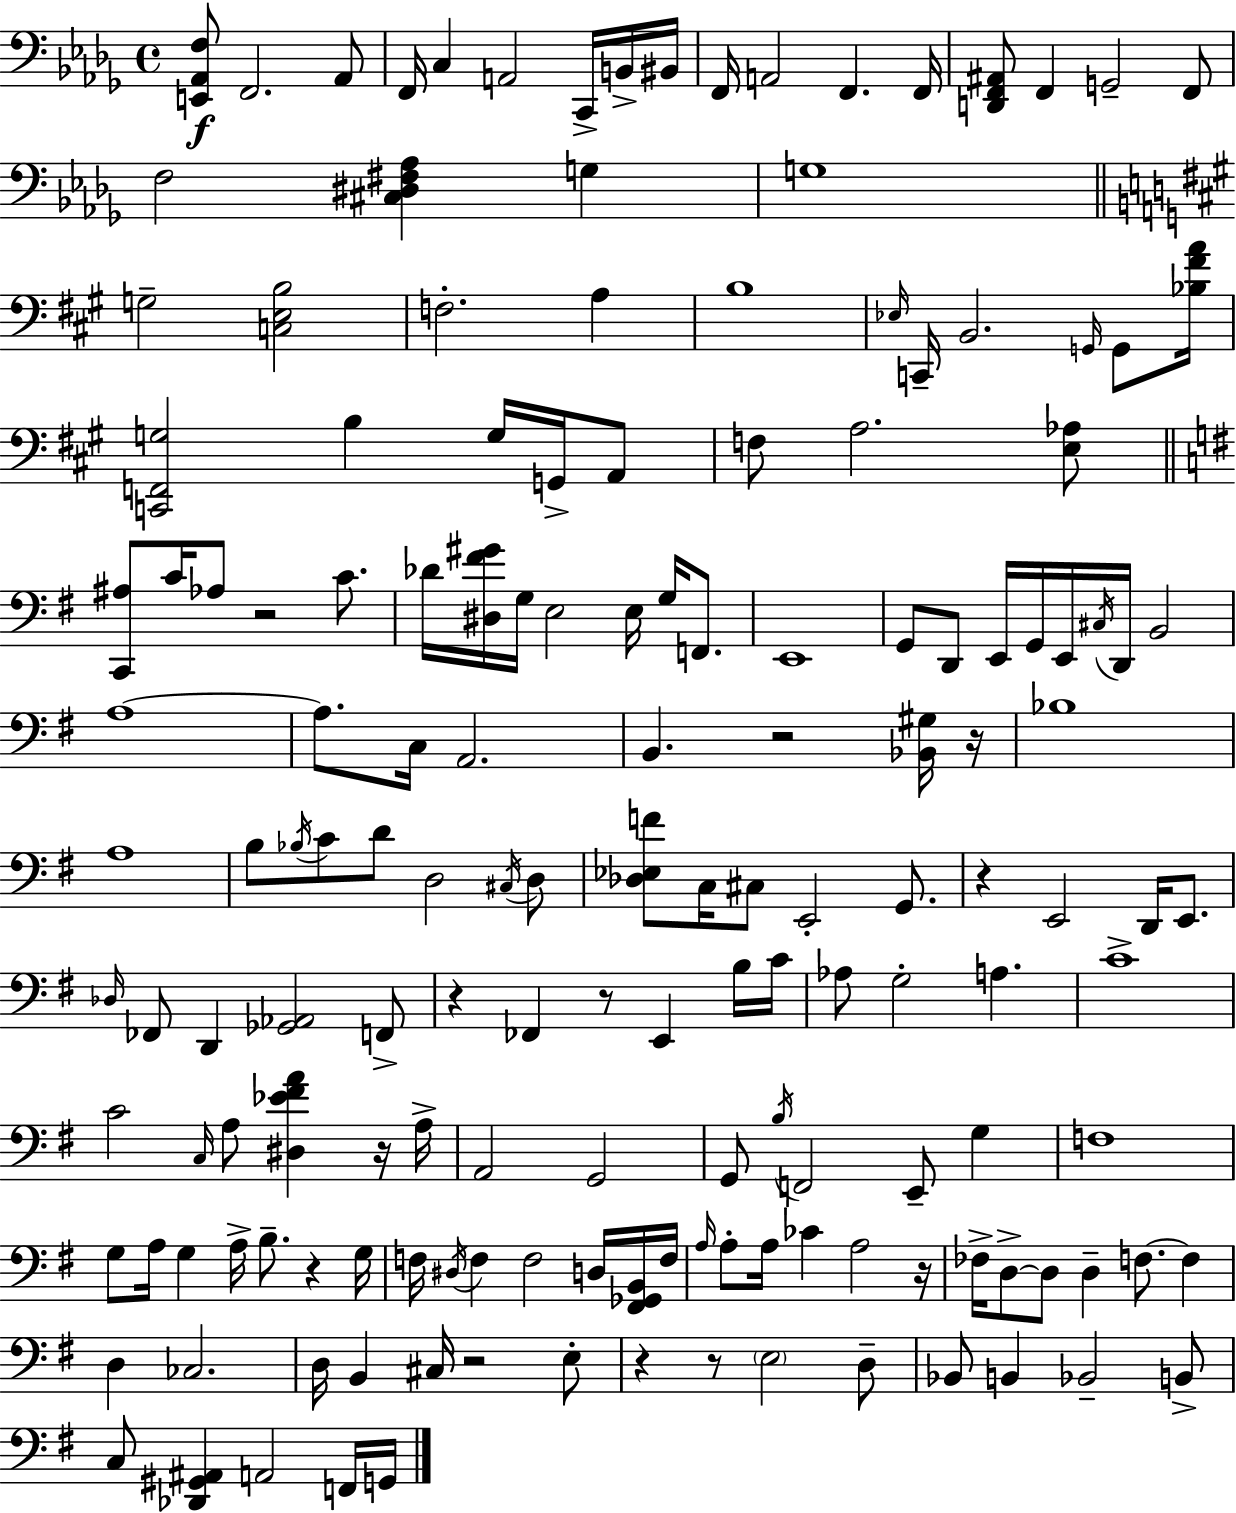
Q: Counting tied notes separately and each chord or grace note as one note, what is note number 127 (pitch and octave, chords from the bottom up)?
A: A3